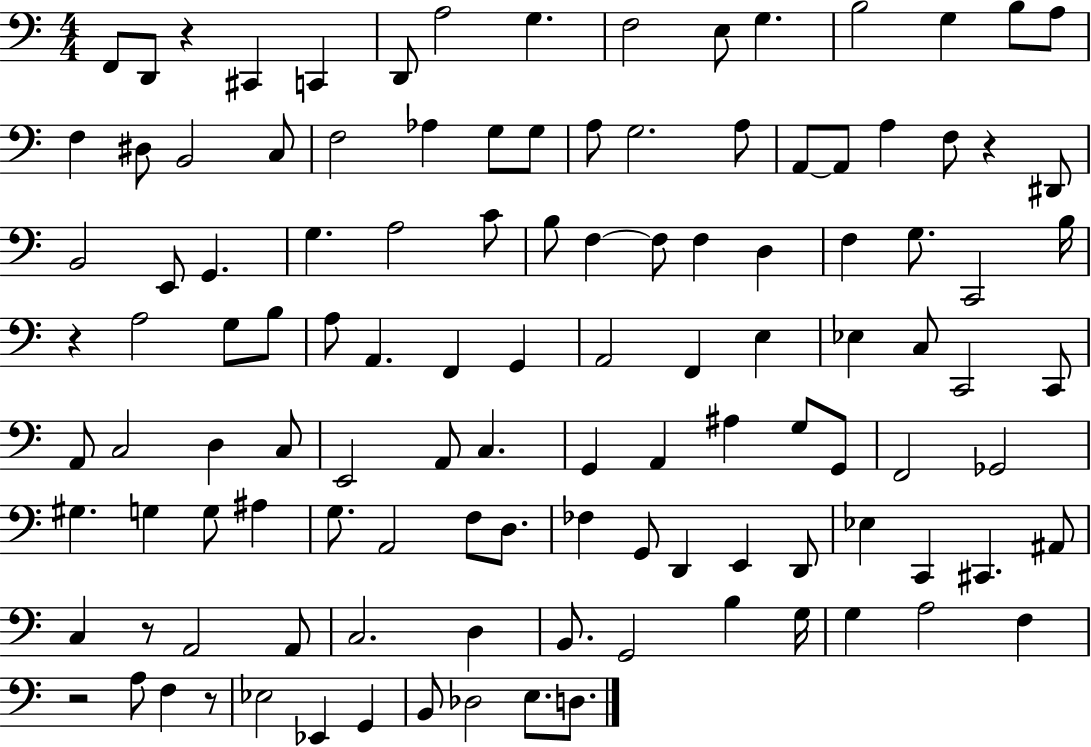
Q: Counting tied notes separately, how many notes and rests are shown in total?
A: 117